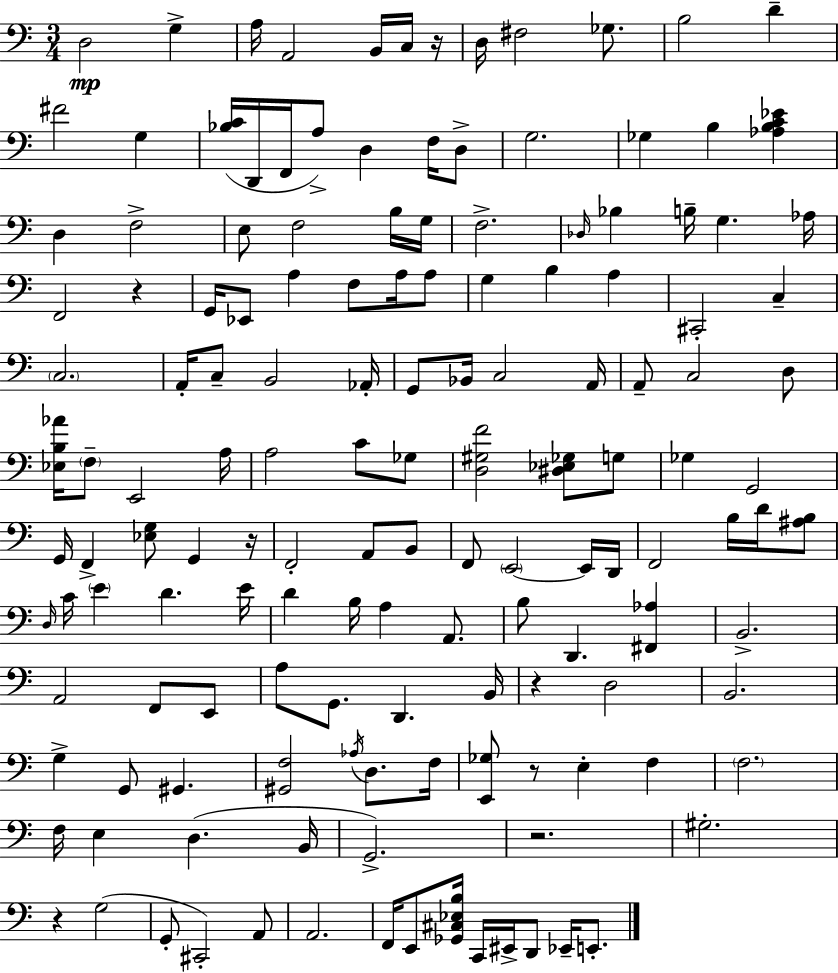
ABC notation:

X:1
T:
M:3/4
L:1/8
K:C clef=bass
!mp!D,4 !accent!G,2 | A,/2 A,,4 B,,/2 C,/2 z/2 | D,/2 ^F,4 _G,3/2 | B,4 !tenuto!D2 |
^F4 G,2 | ([_B,C]/2 D,,/2 F,,/2 !accent!A,) D,2 F,/2 !accent!D, | G,6 | _G,2 B,2 [_A,B,C_E]2 |
D,2 !accent!F,4 | E, F,4 B,/2 G,/2 | !accent!F,6 | {_D,/2} _B,2 !tenuto!=B,/2 G,3 _A,/2 |
F,,4 z2 | G,,/2 _E,, A,2 F, A,/2 A, | G,2 B,2 A,2 | .^C,,4 !tenuto!=C,2 |
C,6 | .A,,/2 !tenuto!C, B,,4 ._A,,/2 | G,, _B,,/2 C,4 A,,/2 | !tenuto!A,, C,4 D, |
[_E,B,_A]/2 !tenuto!F, =E,,4 =A,/2 | A,4 C _G, | [D,^G,F]4 [^D,_E,_G,] =G, | _G,2 =G,,4 |
G,,/2 !accent!F,,2 [_E,G,] G,,2 z/2 | .F,,4 A,, B,, | F,, E,,4- E,,/2 D,,/2 | F,,4 B,/2 D/2 [^A,B,] |
{D,/2} C/2 E2 D3 E/2 | D2 B,/2 A,2 A,,3/2 | B, D,,3 [^F,,_A,]2 | !accent!B,,6 |
A,,4 F,, E,, | A, G,,3/2 D,,3 B,,/2 | z2 D,4 | B,,6 |
!accent!G,2 G,, ^G,,3 | [^G,,F,]4 {/_A,/2} D,3/2 F,/2 | [E,,_G,] z .E,2 F,2 | F,6 |
F,/2 E,2 (D,3 B,,/2 | !accent!G,,6) | z6 | .^G,6 |
z2 (G,4 | .G,, .^C,,4) A,, | A,,6 | F,,/2 E,, [_G,,^C,_E,B,]/2 =C,,/2 !accent!^E,,/2 D,, !tenuto!_E,,/2 .=E,,3/2 |]